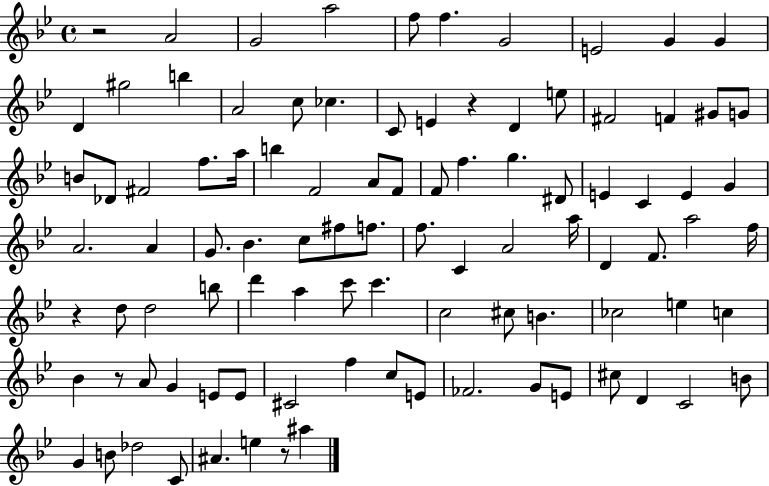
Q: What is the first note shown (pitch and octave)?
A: A4